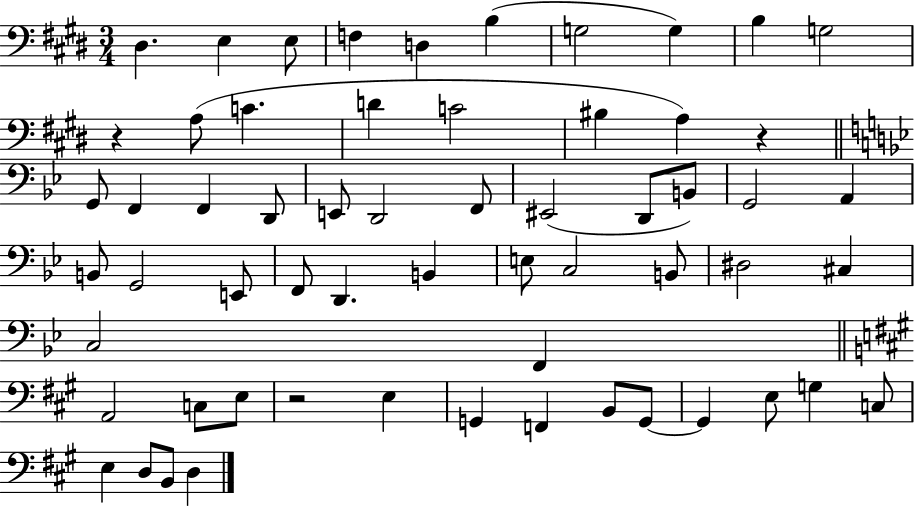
D#3/q. E3/q E3/e F3/q D3/q B3/q G3/h G3/q B3/q G3/h R/q A3/e C4/q. D4/q C4/h B#3/q A3/q R/q G2/e F2/q F2/q D2/e E2/e D2/h F2/e E#2/h D2/e B2/e G2/h A2/q B2/e G2/h E2/e F2/e D2/q. B2/q E3/e C3/h B2/e D#3/h C#3/q C3/h F2/q A2/h C3/e E3/e R/h E3/q G2/q F2/q B2/e G2/e G2/q E3/e G3/q C3/e E3/q D3/e B2/e D3/q